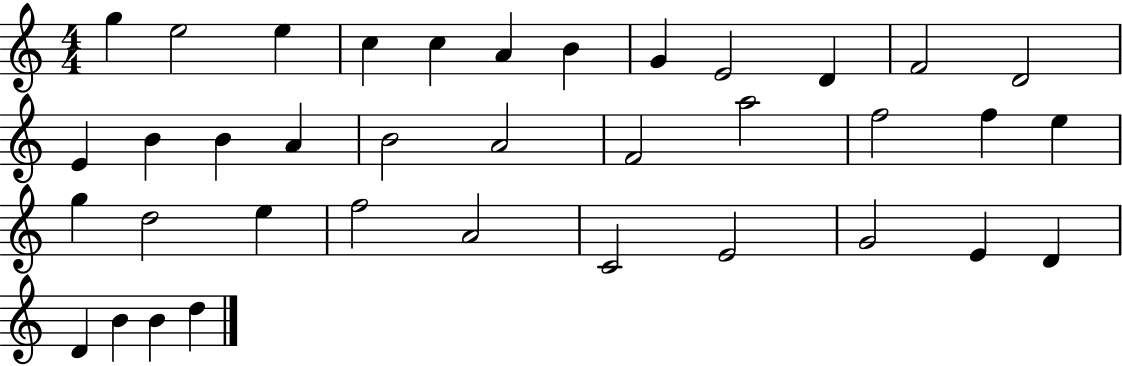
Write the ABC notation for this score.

X:1
T:
M:4/4
L:1/8
K:C
g2 e4 e2 | c2 c2 A2 B2 | G2 E4 D2 | F4 D4 |
E2 B2 B2 A2 | B4 A4 | F4 a4 | f4 f2 e2 |
g2 d4 e2 | f4 A4 | C4 E4 | G4 E2 D2 |
D2 B2 B2 d2 |]